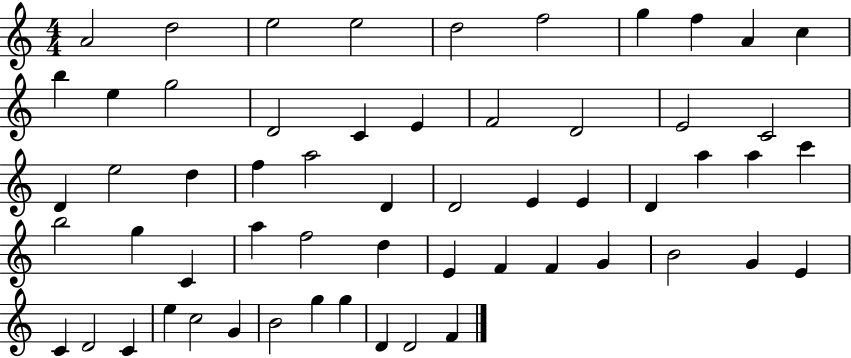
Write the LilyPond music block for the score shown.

{
  \clef treble
  \numericTimeSignature
  \time 4/4
  \key c \major
  a'2 d''2 | e''2 e''2 | d''2 f''2 | g''4 f''4 a'4 c''4 | \break b''4 e''4 g''2 | d'2 c'4 e'4 | f'2 d'2 | e'2 c'2 | \break d'4 e''2 d''4 | f''4 a''2 d'4 | d'2 e'4 e'4 | d'4 a''4 a''4 c'''4 | \break b''2 g''4 c'4 | a''4 f''2 d''4 | e'4 f'4 f'4 g'4 | b'2 g'4 e'4 | \break c'4 d'2 c'4 | e''4 c''2 g'4 | b'2 g''4 g''4 | d'4 d'2 f'4 | \break \bar "|."
}